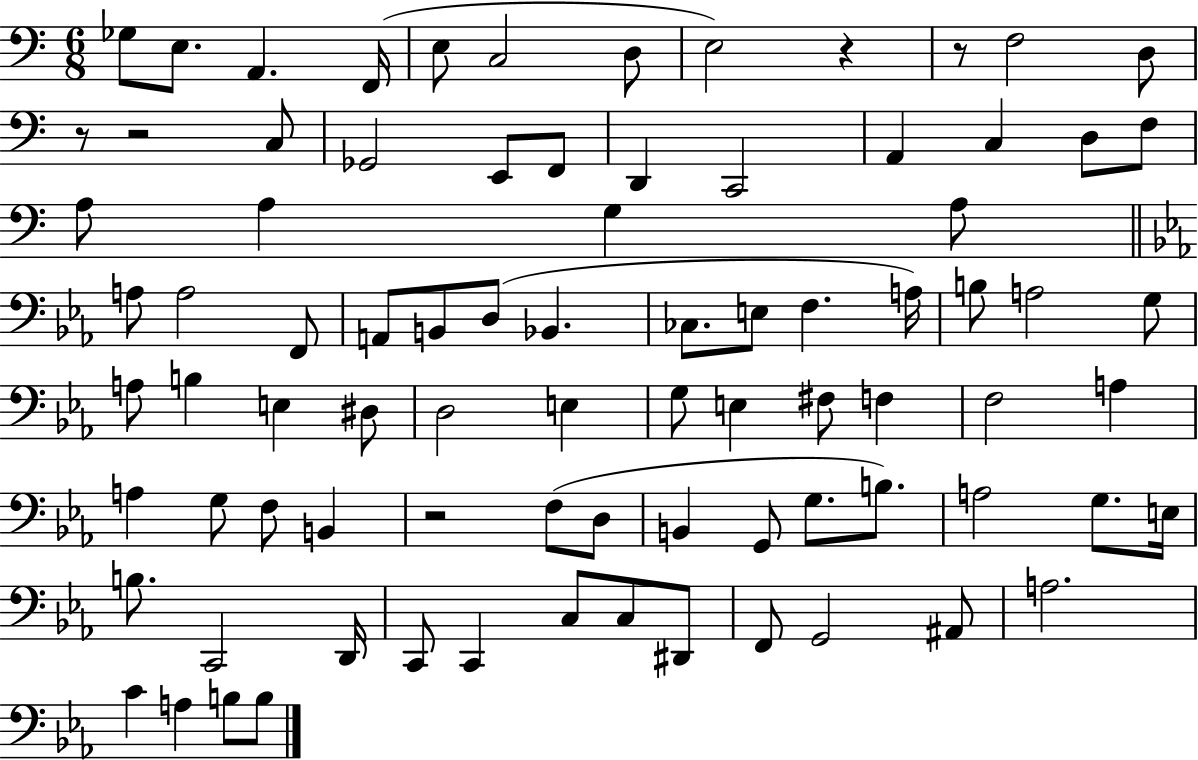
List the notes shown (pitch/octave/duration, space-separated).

Gb3/e E3/e. A2/q. F2/s E3/e C3/h D3/e E3/h R/q R/e F3/h D3/e R/e R/h C3/e Gb2/h E2/e F2/e D2/q C2/h A2/q C3/q D3/e F3/e A3/e A3/q G3/q A3/e A3/e A3/h F2/e A2/e B2/e D3/e Bb2/q. Cb3/e. E3/e F3/q. A3/s B3/e A3/h G3/e A3/e B3/q E3/q D#3/e D3/h E3/q G3/e E3/q F#3/e F3/q F3/h A3/q A3/q G3/e F3/e B2/q R/h F3/e D3/e B2/q G2/e G3/e. B3/e. A3/h G3/e. E3/s B3/e. C2/h D2/s C2/e C2/q C3/e C3/e D#2/e F2/e G2/h A#2/e A3/h. C4/q A3/q B3/e B3/e